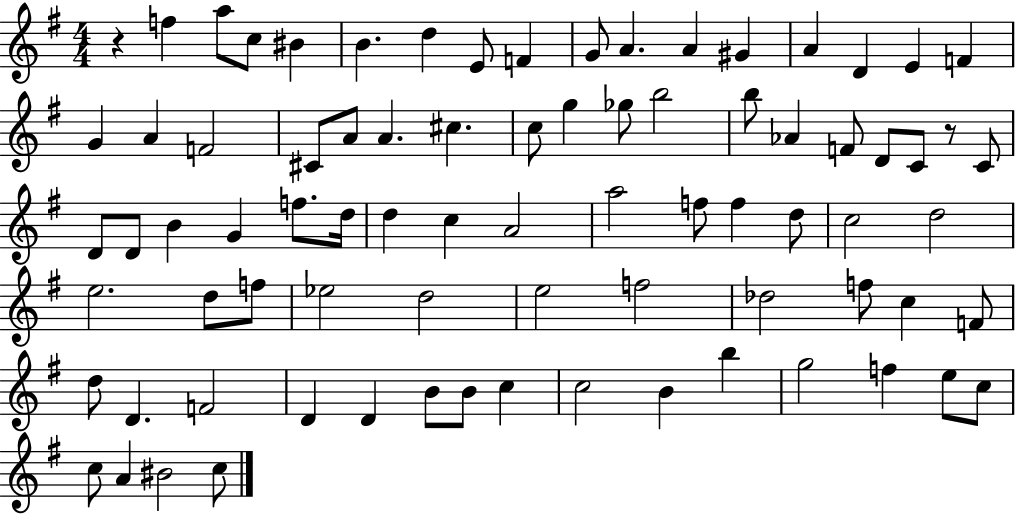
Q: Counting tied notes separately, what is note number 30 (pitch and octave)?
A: F4